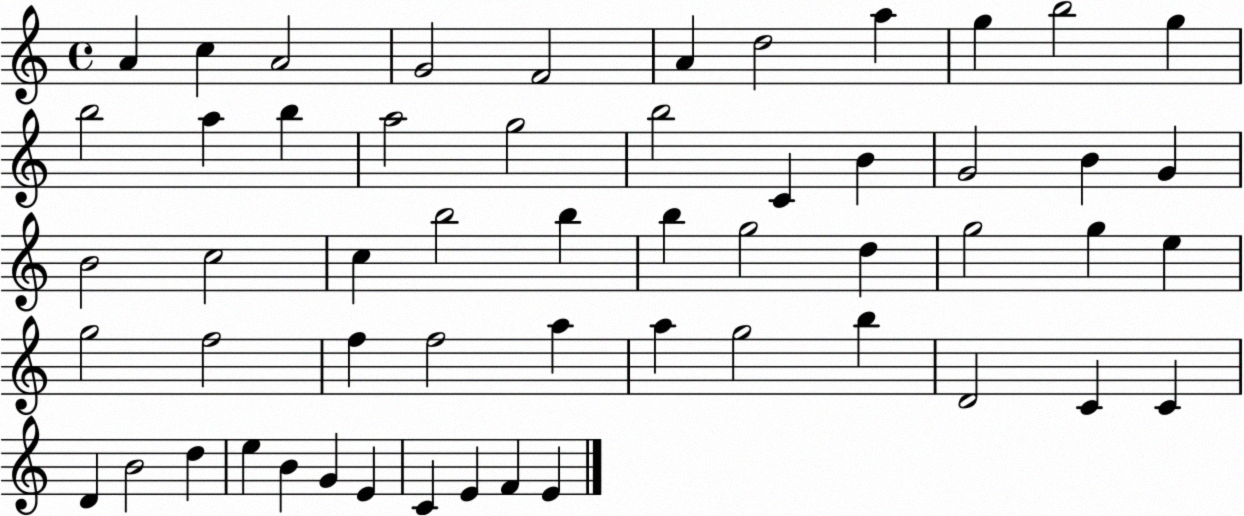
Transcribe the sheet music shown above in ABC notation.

X:1
T:
M:C
L:1/8
K:C
A2 c2 A4 | G4 F4 | A2 d4 a2 | g2 b4 g2 |
b4 a2 b2 | a4 g4 | b4 C2 B2 | G4 B2 G2 |
B4 c4 | c2 b4 b2 | b2 g4 d2 | g4 g2 e2 |
g4 f4 | f2 f4 a2 | a2 g4 b2 | D4 C2 C2 |
D2 B4 d2 | e2 B2 G2 E2 | C2 E2 F2 E2 |]